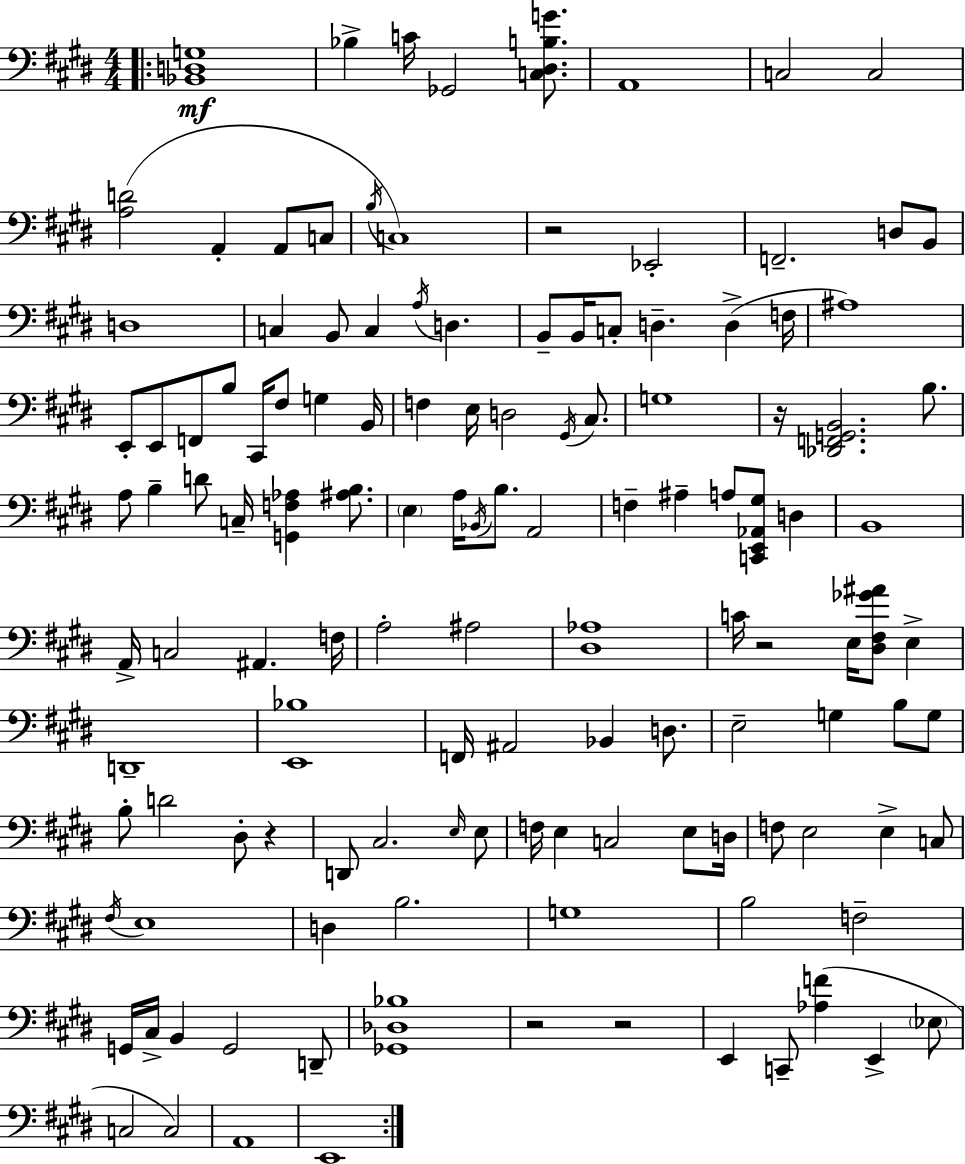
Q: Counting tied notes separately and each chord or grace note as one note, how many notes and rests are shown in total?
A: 129